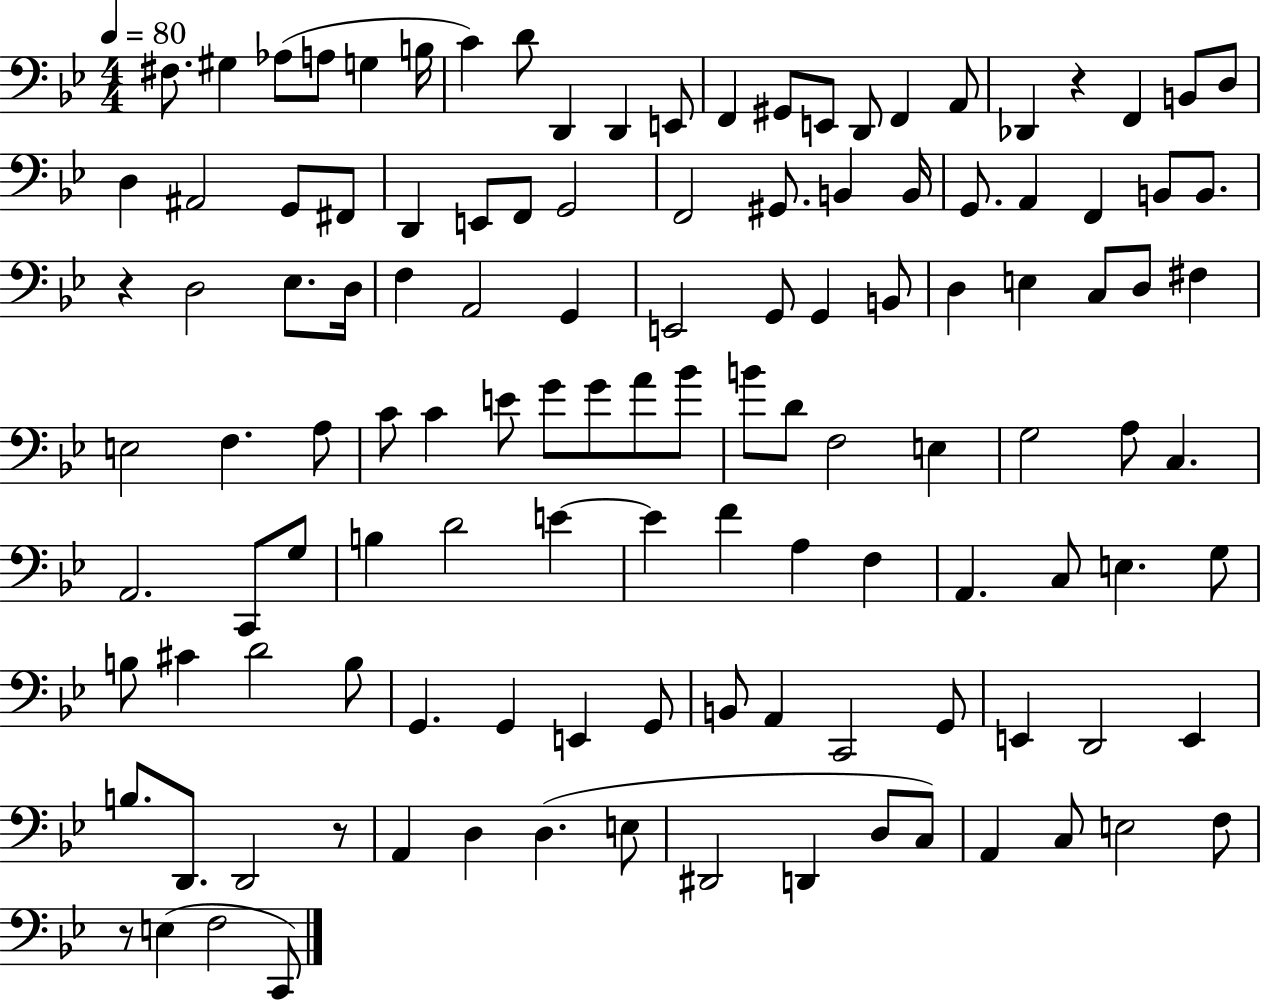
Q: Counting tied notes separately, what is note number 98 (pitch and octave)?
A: D2